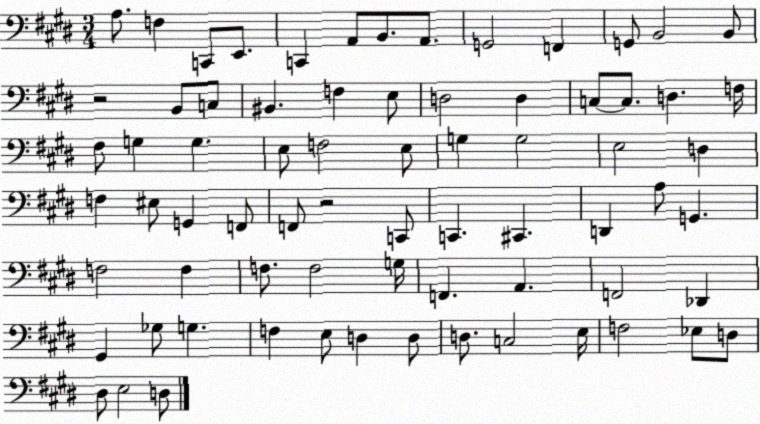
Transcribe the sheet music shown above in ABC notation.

X:1
T:
M:3/4
L:1/8
K:E clef=bass
A,3/2 =F,2 =C,, E,,3/2 | =C,,2 A,, B,,3/2 A,,3/2 | =G,,4 =F,,2 | =G,, B,,4 B,, |
z4 B,, =C, | ^B,,3 =F,2 E, | =D,4 =D,2 | =C,- =C,3/2 =D,3 =F,/2 |
F, =G,2 =G,3 | E, =F,4 E, | =G,2 =G,4 | E,4 =D,2 |
=F,2 ^E, =G,,2 =F,, | =F,, z4 =C,, | =C,,3 ^C,,3 | =D,,2 A, =G,,3 |
=F,4 =F,2 | =F,3/2 =F,4 =G,/2 | =F,,3 A,,3 | =F,,4 _D,,2 |
G,,2 _G, =G,3 | =F,2 E, =D,2 =D, | =D,3/2 =C,4 E,/2 | =F,4 _E, =D, |
D, E,4 =D, |]